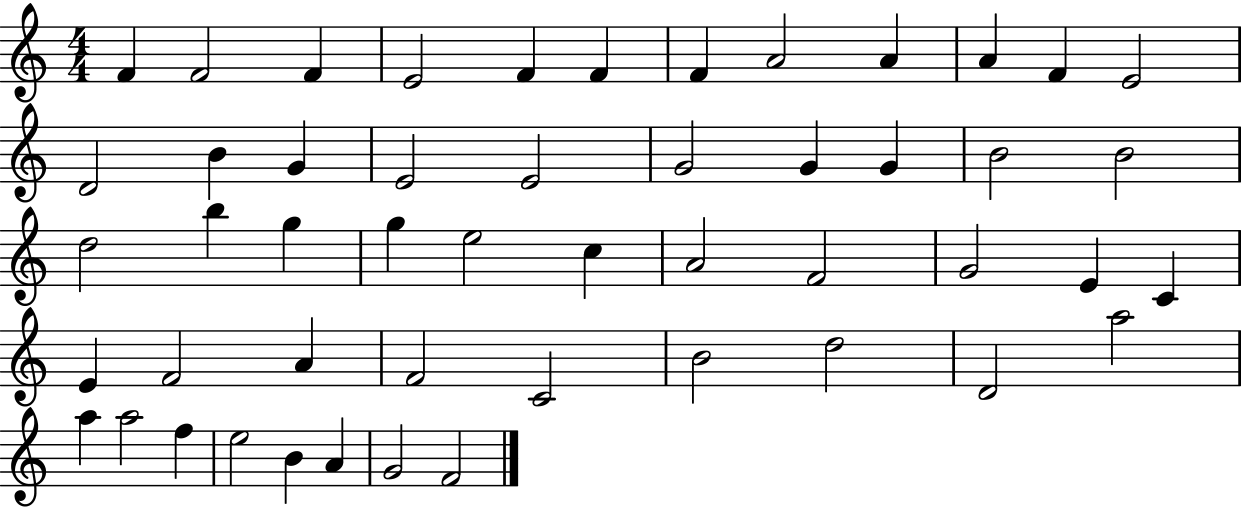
X:1
T:
M:4/4
L:1/8
K:C
F2 F4 F2 | E4 F2 F2 | F2 A4 A2 | A2 F2 E4 |
D4 B2 G2 | E4 E4 | G4 G2 G2 | B4 B4 |
d4 b2 g2 | g2 e4 c2 | A4 F4 | G4 E2 C2 |
E2 F4 A2 | F4 C4 | B4 d4 | D4 a4 |
a2 a4 f2 | e4 B2 A2 | G4 F4 |]